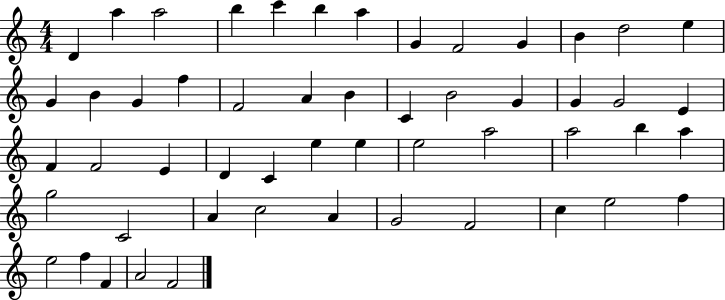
D4/q A5/q A5/h B5/q C6/q B5/q A5/q G4/q F4/h G4/q B4/q D5/h E5/q G4/q B4/q G4/q F5/q F4/h A4/q B4/q C4/q B4/h G4/q G4/q G4/h E4/q F4/q F4/h E4/q D4/q C4/q E5/q E5/q E5/h A5/h A5/h B5/q A5/q G5/h C4/h A4/q C5/h A4/q G4/h F4/h C5/q E5/h F5/q E5/h F5/q F4/q A4/h F4/h